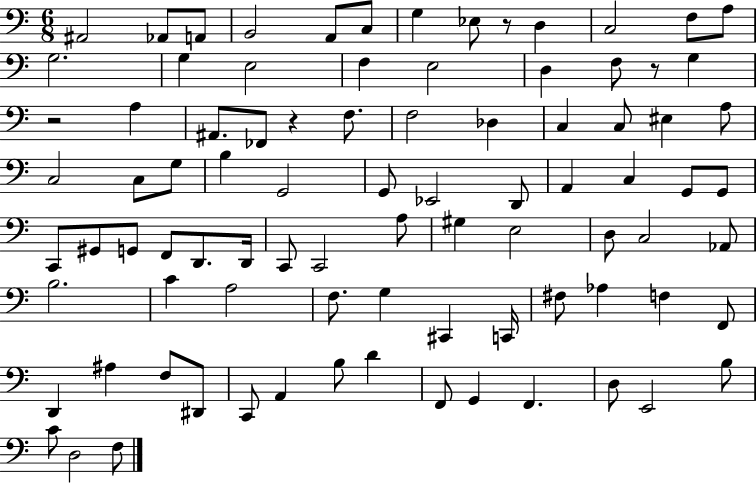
A#2/h Ab2/e A2/e B2/h A2/e C3/e G3/q Eb3/e R/e D3/q C3/h F3/e A3/e G3/h. G3/q E3/h F3/q E3/h D3/q F3/e R/e G3/q R/h A3/q A#2/e. Fb2/e R/q F3/e. F3/h Db3/q C3/q C3/e E#3/q A3/e C3/h C3/e G3/e B3/q G2/h G2/e Eb2/h D2/e A2/q C3/q G2/e G2/e C2/e G#2/e G2/e F2/e D2/e. D2/s C2/e C2/h A3/e G#3/q E3/h D3/e C3/h Ab2/e B3/h. C4/q A3/h F3/e. G3/q C#2/q C2/s F#3/e Ab3/q F3/q F2/e D2/q A#3/q F3/e D#2/e C2/e A2/q B3/e D4/q F2/e G2/q F2/q. D3/e E2/h B3/e C4/e D3/h F3/e